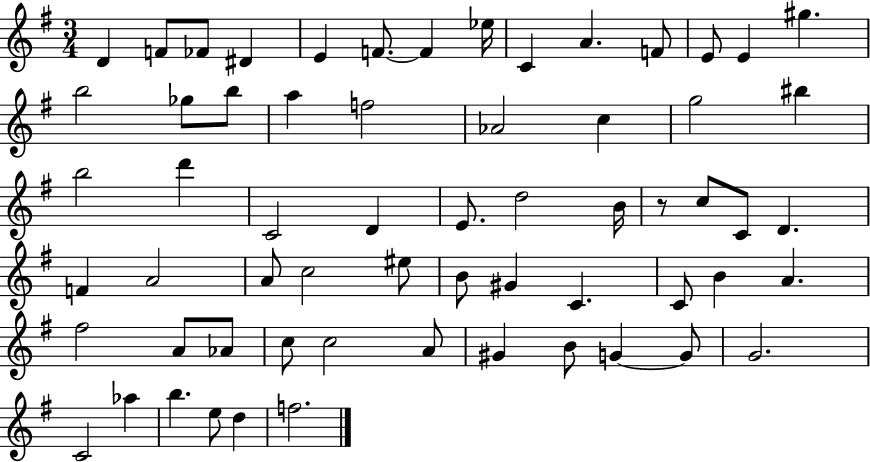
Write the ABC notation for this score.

X:1
T:
M:3/4
L:1/8
K:G
D2 =F _F ^D2 | E2 =F3/2- =F2 _e/2 | C2 A3 =F | E E2 ^g3 |
b4 _g b | a2 =f4 | _A4 c2 | g4 ^b2 |
b4 d'2 | C4 D2 | E3/2 d4 B/2 | z c C D3 |
=F2 A4 | A c4 ^e | B ^G2 C3 | C B2 A3 |
f4 A _A | c c4 A | ^G2 B =G2- =G | G6 |
C4 _a2 | b3 e d2 | =f6 |]